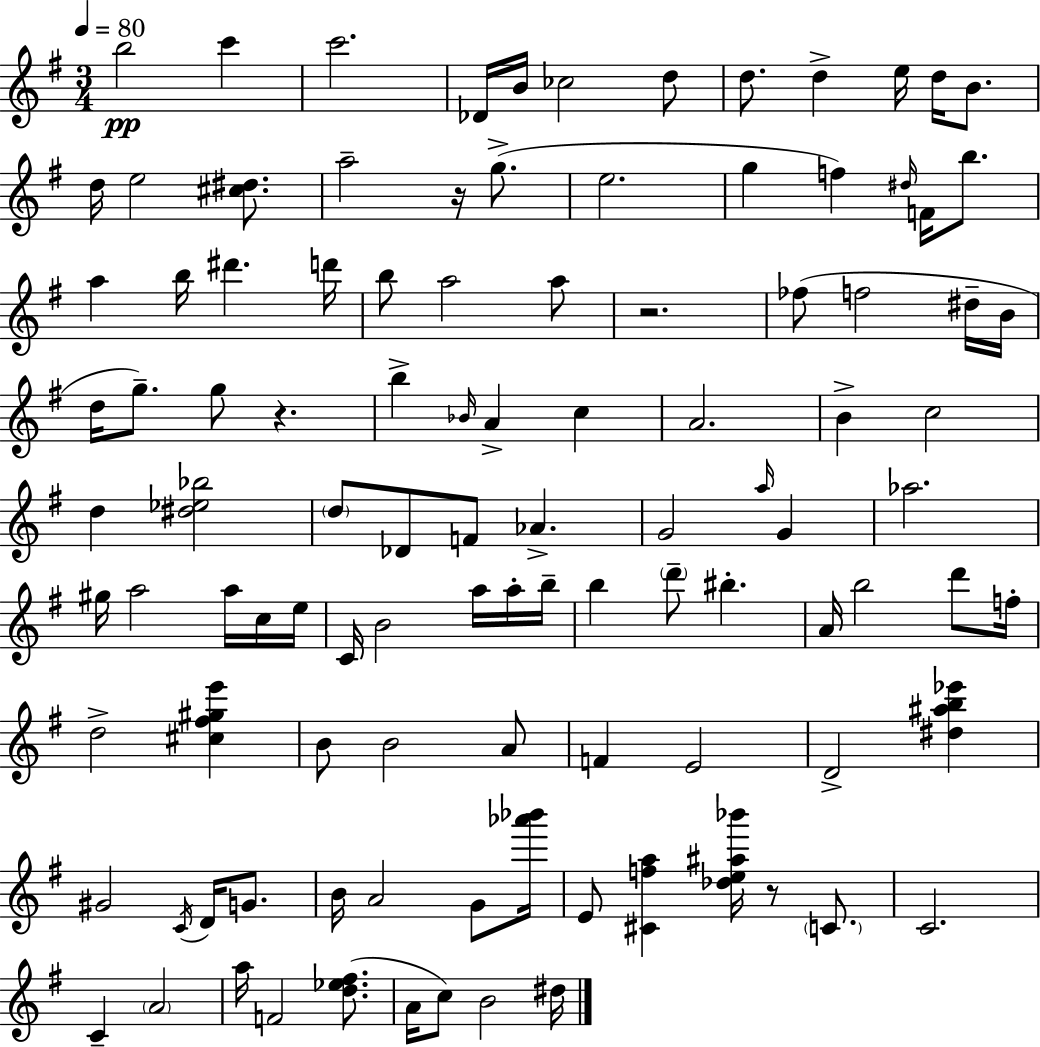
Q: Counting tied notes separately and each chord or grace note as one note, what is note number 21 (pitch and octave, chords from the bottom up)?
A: D#5